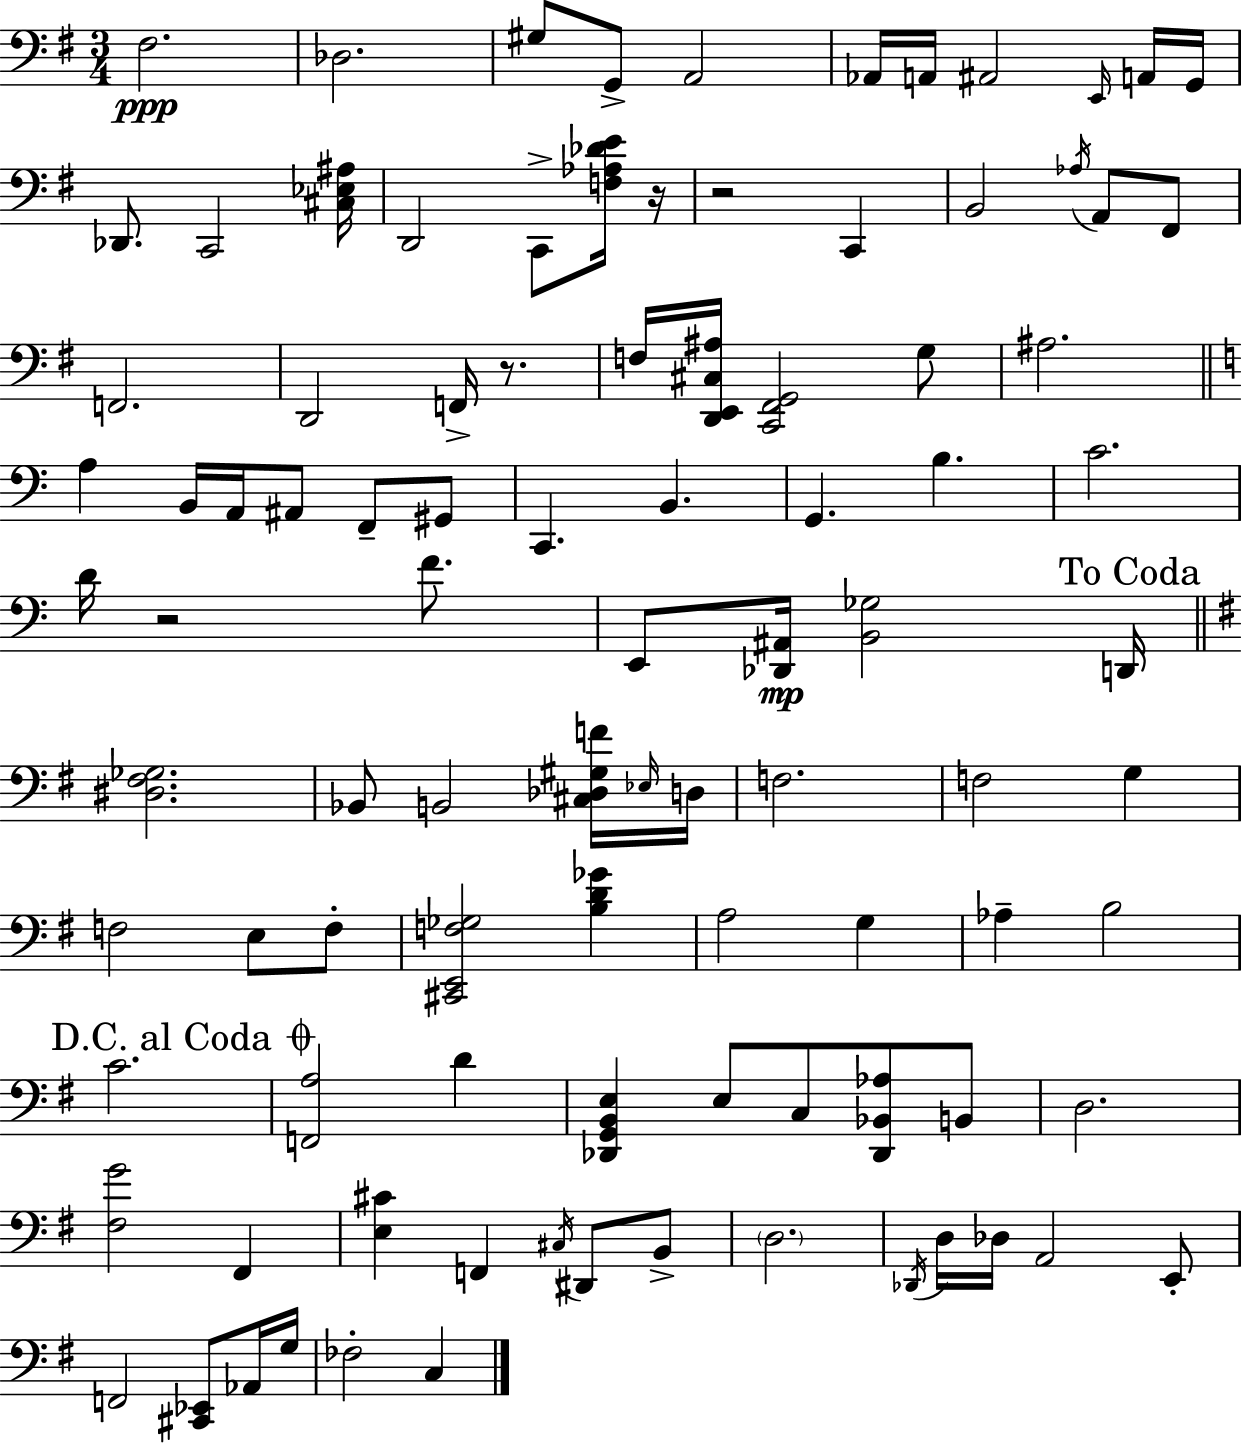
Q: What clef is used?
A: bass